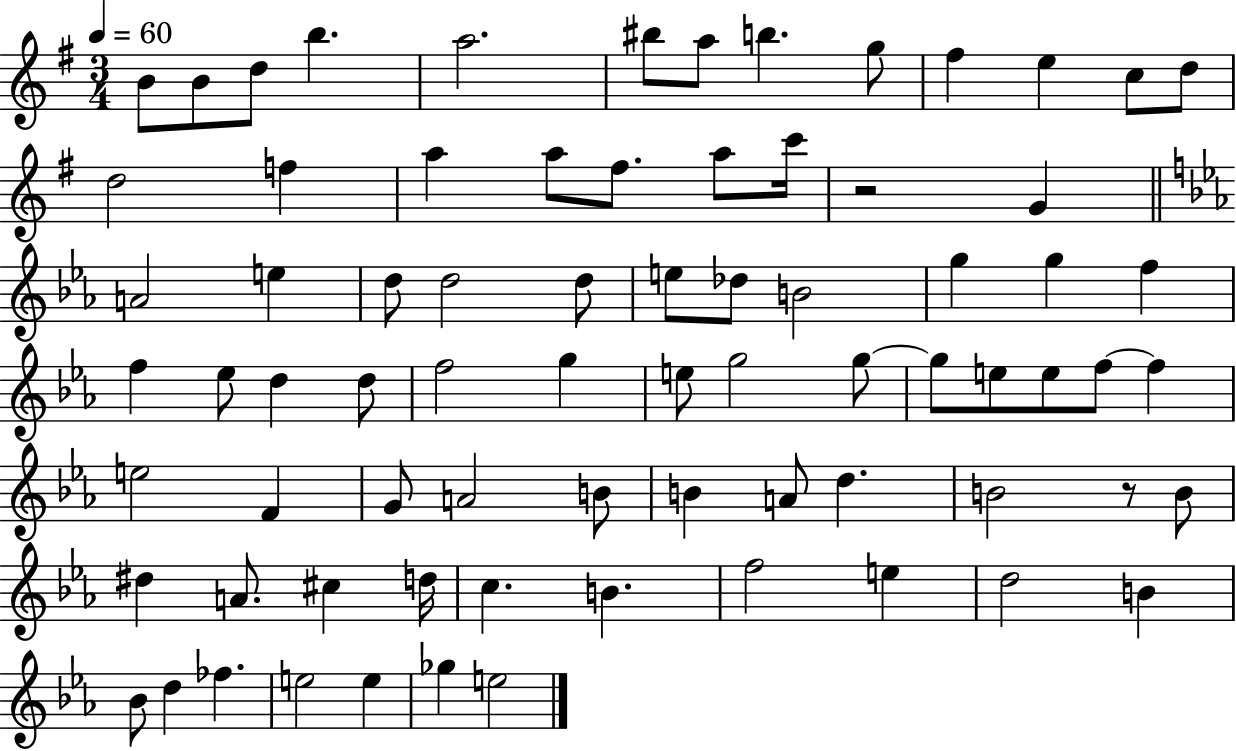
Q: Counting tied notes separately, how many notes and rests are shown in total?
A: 75